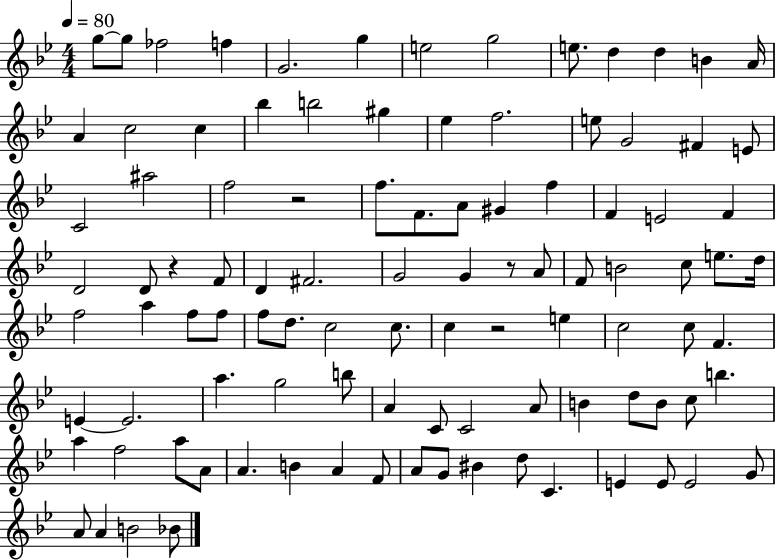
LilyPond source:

{
  \clef treble
  \numericTimeSignature
  \time 4/4
  \key bes \major
  \tempo 4 = 80
  g''8~ g''8 fes''2 f''4 | g'2. g''4 | e''2 g''2 | e''8. d''4 d''4 b'4 a'16 | \break a'4 c''2 c''4 | bes''4 b''2 gis''4 | ees''4 f''2. | e''8 g'2 fis'4 e'8 | \break c'2 ais''2 | f''2 r2 | f''8. f'8. a'8 gis'4 f''4 | f'4 e'2 f'4 | \break d'2 d'8 r4 f'8 | d'4 fis'2. | g'2 g'4 r8 a'8 | f'8 b'2 c''8 e''8. d''16 | \break f''2 a''4 f''8 f''8 | f''8 d''8. c''2 c''8. | c''4 r2 e''4 | c''2 c''8 f'4. | \break e'4~ e'2. | a''4. g''2 b''8 | a'4 c'8 c'2 a'8 | b'4 d''8 b'8 c''8 b''4. | \break a''4 f''2 a''8 a'8 | a'4. b'4 a'4 f'8 | a'8 g'8 bis'4 d''8 c'4. | e'4 e'8 e'2 g'8 | \break a'8 a'4 b'2 bes'8 | \bar "|."
}